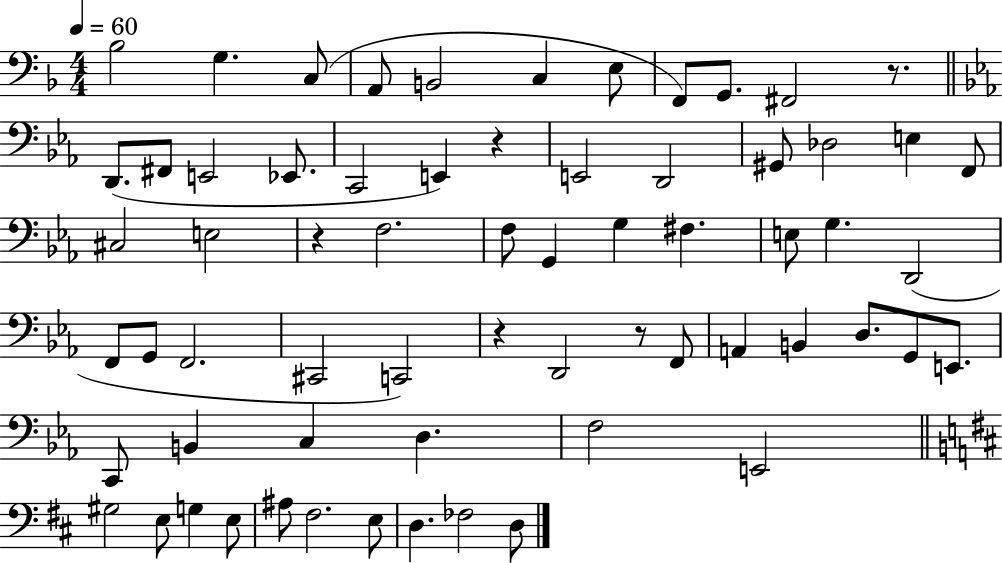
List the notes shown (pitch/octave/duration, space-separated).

Bb3/h G3/q. C3/e A2/e B2/h C3/q E3/e F2/e G2/e. F#2/h R/e. D2/e. F#2/e E2/h Eb2/e. C2/h E2/q R/q E2/h D2/h G#2/e Db3/h E3/q F2/e C#3/h E3/h R/q F3/h. F3/e G2/q G3/q F#3/q. E3/e G3/q. D2/h F2/e G2/e F2/h. C#2/h C2/h R/q D2/h R/e F2/e A2/q B2/q D3/e. G2/e E2/e. C2/e B2/q C3/q D3/q. F3/h E2/h G#3/h E3/e G3/q E3/e A#3/e F#3/h. E3/e D3/q. Fb3/h D3/e